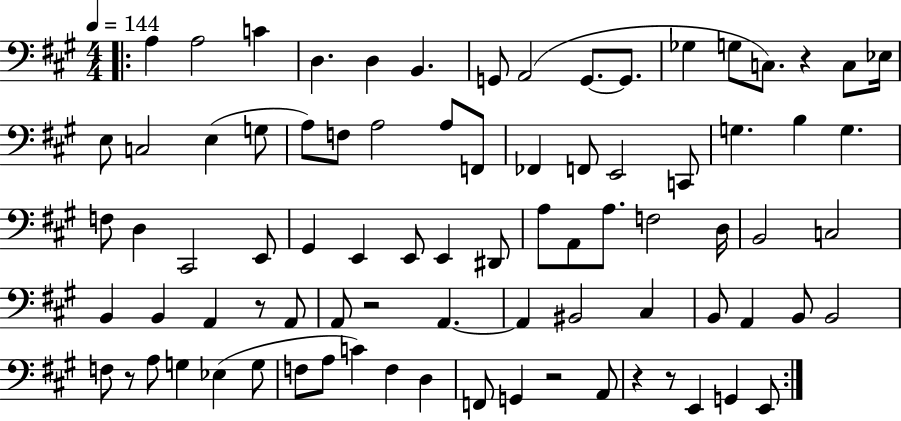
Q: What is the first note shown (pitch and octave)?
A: A3